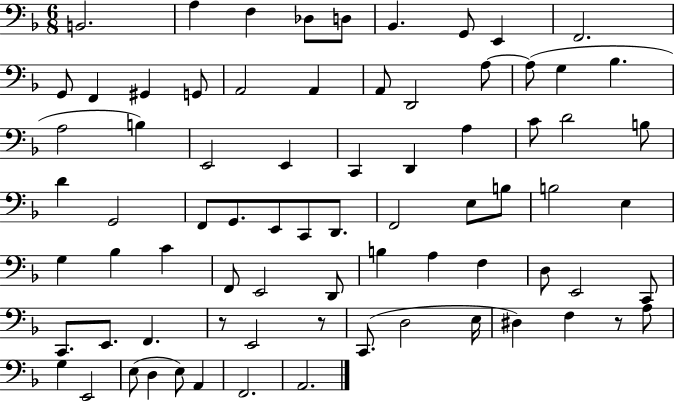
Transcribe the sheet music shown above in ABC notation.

X:1
T:
M:6/8
L:1/8
K:F clef=bass
=B,,6 | A,2 F,2 _D, =D, | B,,3 G,, E,,2 | F,,6 |
G,, F,,2 ^G,,2 =G,, | A,,4 A,,2 | A,, D,,4 A,- | (A, G,2 B,3 |
A,4 =B,2) | E,,4 E,,2 | C,,2 D,,2 A,2 | C D4 =B, |
D2 G,,4 | F,, G,,3/2 E,, C,, D,,3/2 | F,,4 E, =B, | =B,4 E,2 |
G,2 B,2 C2 | F,, E,,4 D,, | =B,2 A,2 F,2 | D, E,,4 C,, |
C,,3/2 E,,3/2 F,,3 | z E,,4 z | (C,,3/2 D,4 E,/2 | ^D,2) F,2 z A, |
G,2 E,,4 | (E, D,2 E,) A,,2 | F,,6 | A,,6 |]